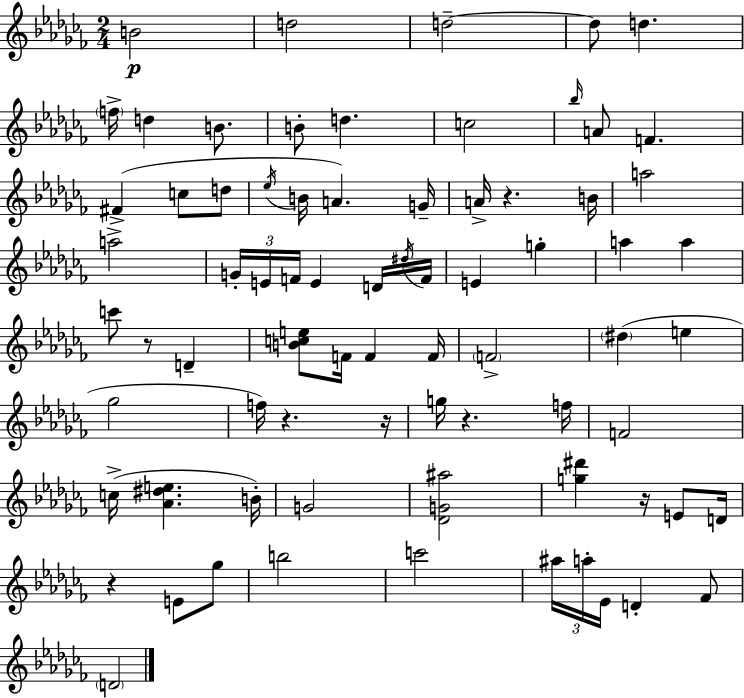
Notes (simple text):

B4/h D5/h D5/h D5/e D5/q. F5/s D5/q B4/e. B4/e D5/q. C5/h {Bb5/s} A4/e F4/q. F#4/q C5/e D5/e {Eb5/s} B4/s A4/q. G4/s A4/s R/q. B4/s A5/h A5/h 3(G4/s E4/s F4/s) E4/q D4/s {D#5/s} F4/s E4/q G5/q A5/q A5/q C6/e R/e D4/q [B4,C5,E5]/e F4/s F4/q F4/s F4/h D#5/q E5/q Gb5/h F5/s R/q. R/s G5/s R/q. F5/s F4/h C5/s [Ab4,D#5,E5]/q. B4/s G4/h [Db4,G4,A#5]/h [G5,D#6]/q R/s E4/e D4/s R/q E4/e Gb5/e B5/h C6/h 3(A#5/s A5/s Eb4/s) D4/q Fb4/e D4/h